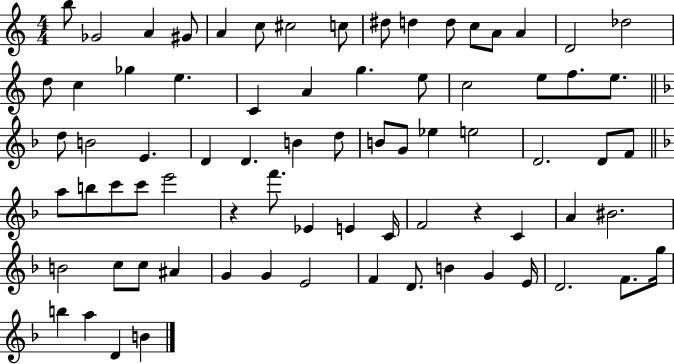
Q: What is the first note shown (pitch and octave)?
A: B5